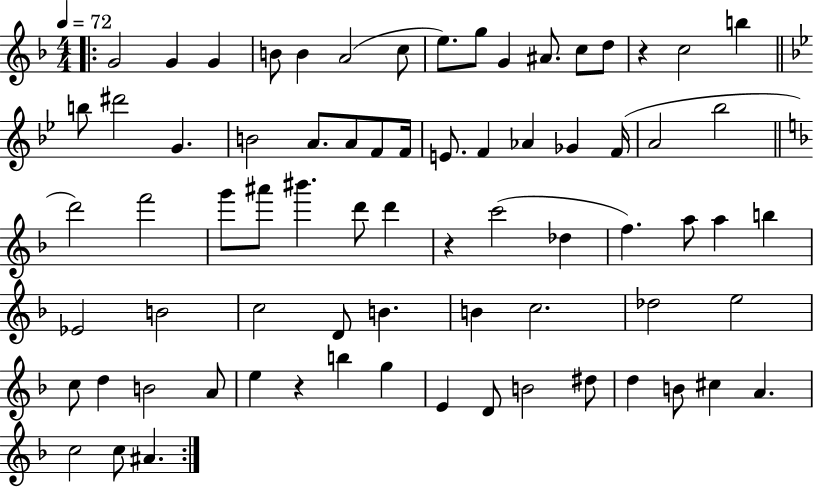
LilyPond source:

{
  \clef treble
  \numericTimeSignature
  \time 4/4
  \key f \major
  \tempo 4 = 72
  \repeat volta 2 { \bar ".|:" g'2 g'4 g'4 | b'8 b'4 a'2( c''8 | e''8.) g''8 g'4 ais'8. c''8 d''8 | r4 c''2 b''4 | \break \bar "||" \break \key g \minor b''8 dis'''2 g'4. | b'2 a'8. a'8 f'8 f'16 | e'8. f'4 aes'4 ges'4 f'16( | a'2 bes''2 | \break \bar "||" \break \key d \minor d'''2) f'''2 | g'''8 ais'''8 bis'''4. d'''8 d'''4 | r4 c'''2( des''4 | f''4.) a''8 a''4 b''4 | \break ees'2 b'2 | c''2 d'8 b'4. | b'4 c''2. | des''2 e''2 | \break c''8 d''4 b'2 a'8 | e''4 r4 b''4 g''4 | e'4 d'8 b'2 dis''8 | d''4 b'8 cis''4 a'4. | \break c''2 c''8 ais'4. | }
}